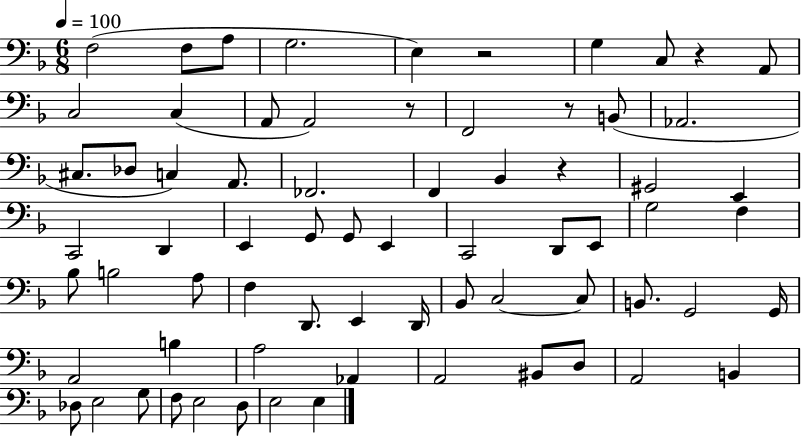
{
  \clef bass
  \numericTimeSignature
  \time 6/8
  \key f \major
  \tempo 4 = 100
  f2( f8 a8 | g2. | e4) r2 | g4 c8 r4 a,8 | \break c2 c4( | a,8 a,2) r8 | f,2 r8 b,8( | aes,2. | \break cis8. des8 c4) a,8. | fes,2. | f,4 bes,4 r4 | gis,2 e,4 | \break c,2 d,4 | e,4 g,8 g,8 e,4 | c,2 d,8 e,8 | g2 f4 | \break bes8 b2 a8 | f4 d,8. e,4 d,16 | bes,8 c2~ c8 | b,8. g,2 g,16 | \break a,2 b4 | a2 aes,4 | a,2 bis,8 d8 | a,2 b,4 | \break des8 e2 g8 | f8 e2 d8 | e2 e4 | \bar "|."
}